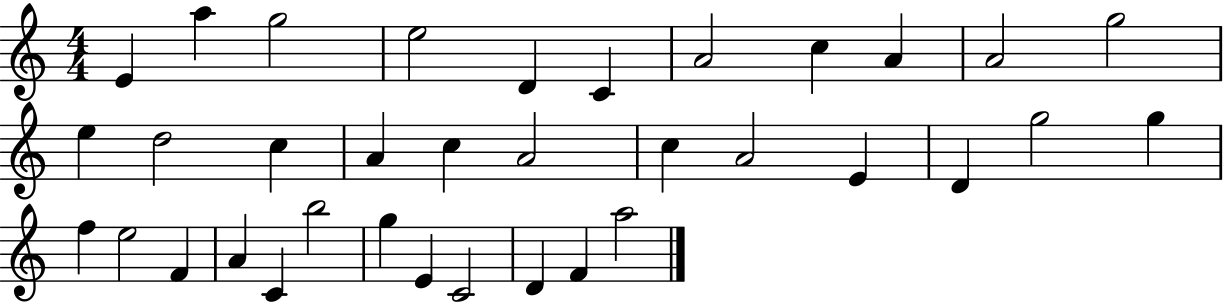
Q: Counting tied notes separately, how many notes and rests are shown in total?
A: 35